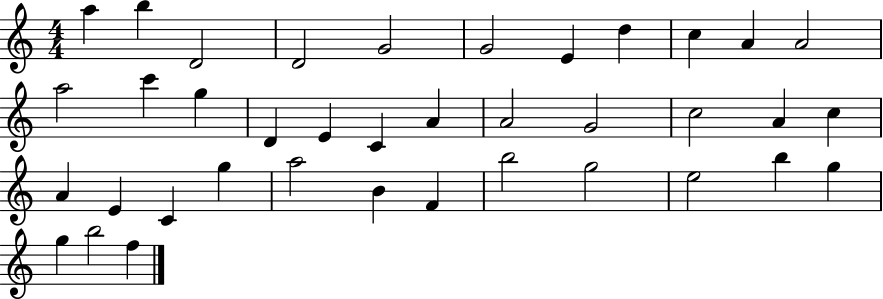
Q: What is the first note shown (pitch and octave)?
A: A5